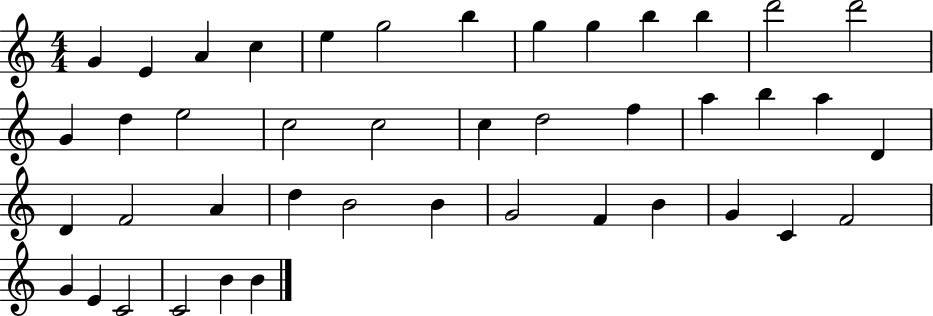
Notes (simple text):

G4/q E4/q A4/q C5/q E5/q G5/h B5/q G5/q G5/q B5/q B5/q D6/h D6/h G4/q D5/q E5/h C5/h C5/h C5/q D5/h F5/q A5/q B5/q A5/q D4/q D4/q F4/h A4/q D5/q B4/h B4/q G4/h F4/q B4/q G4/q C4/q F4/h G4/q E4/q C4/h C4/h B4/q B4/q